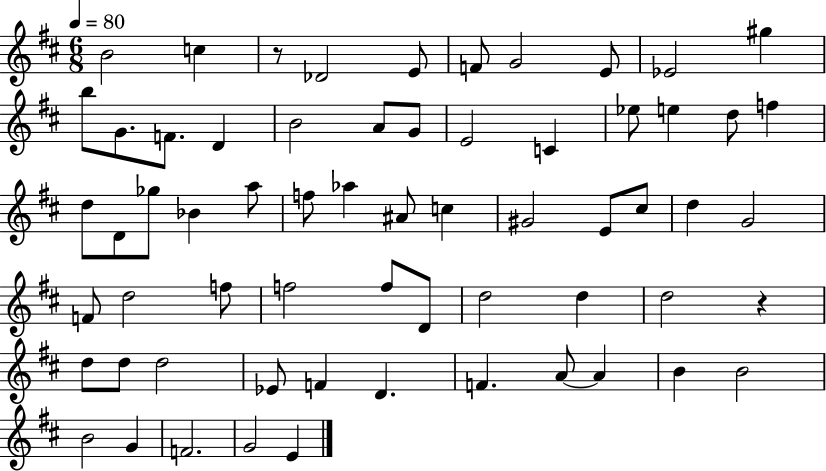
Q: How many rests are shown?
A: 2